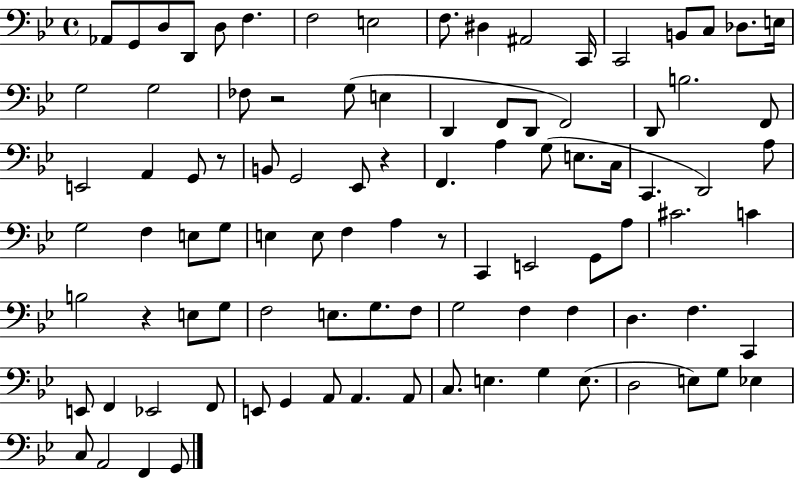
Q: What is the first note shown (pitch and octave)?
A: Ab2